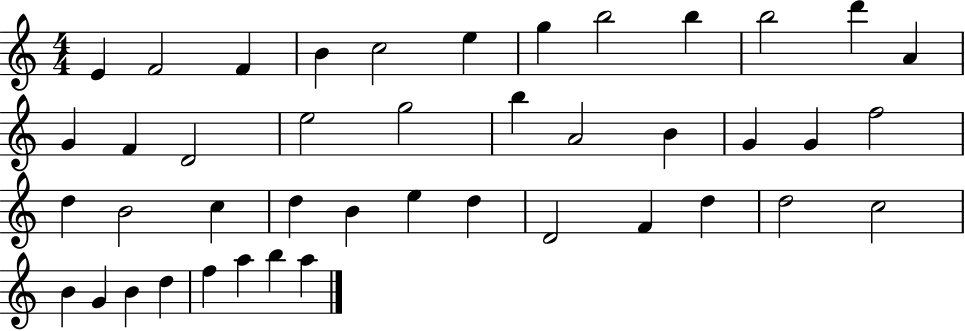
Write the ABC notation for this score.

X:1
T:
M:4/4
L:1/8
K:C
E2 F4 F2 | B2 c4 e2 | g2 b4 b2 | b4 d'2 A2 |
G2 F2 D4 | e4 g4 | b2 A4 B2 | G2 G2 f4 |
d2 B4 c2 | d2 B2 e2 d2 | D4 F2 d2 | d4 c4 |
B2 G2 B2 d2 | f2 a2 b2 a2 |]